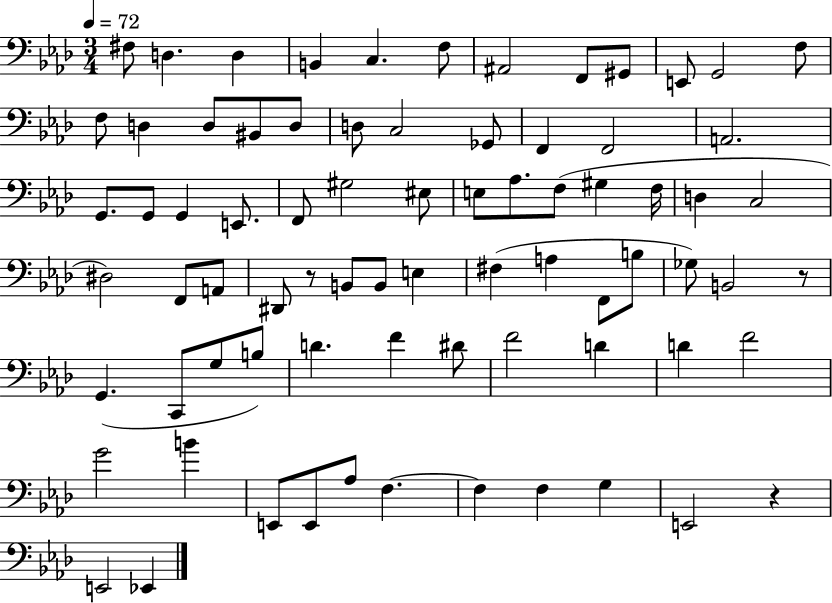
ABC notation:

X:1
T:
M:3/4
L:1/8
Q:1/4=72
K:Ab clef=bass
^F, =D,3 =D,2 | =B,,2 C,3 F, | ^A,,4 F,, ^G,, | =E,, G,,4 F, |
F, =D,2 =D, ^B,, =D, | =D, C,4 _G,, | F,,2 F,,4 | =A,,6 |
G,,3/2 G,, G,,2 =E,,3/2 | F,, ^G,4 ^E, | =E, A,3/2 (F, ^G,2 F,/2 | =D,2 C,4 |
^D,4) F,, =A,, | ^D,, z =B,, =B,, =E,2 | (^F,2 =A,2 =F,, =B, | _G,) =B,,4 z |
(G,,3 C,, G, =B,) | =D3 F2 ^D | F4 =D2 | =D2 F4 |
G4 =B2 | =E,, =E,, A, F,3- | F,2 F,2 G,2 | =E,,4 z2 |
=E,,4 _E,,2 |]